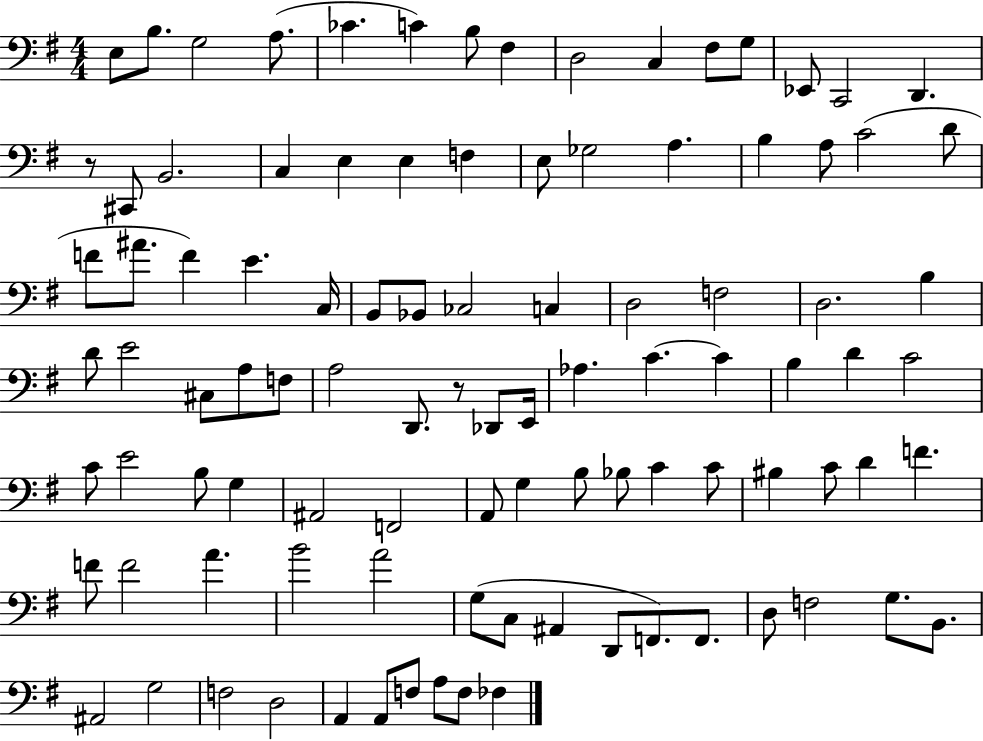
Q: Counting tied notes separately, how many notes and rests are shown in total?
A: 99